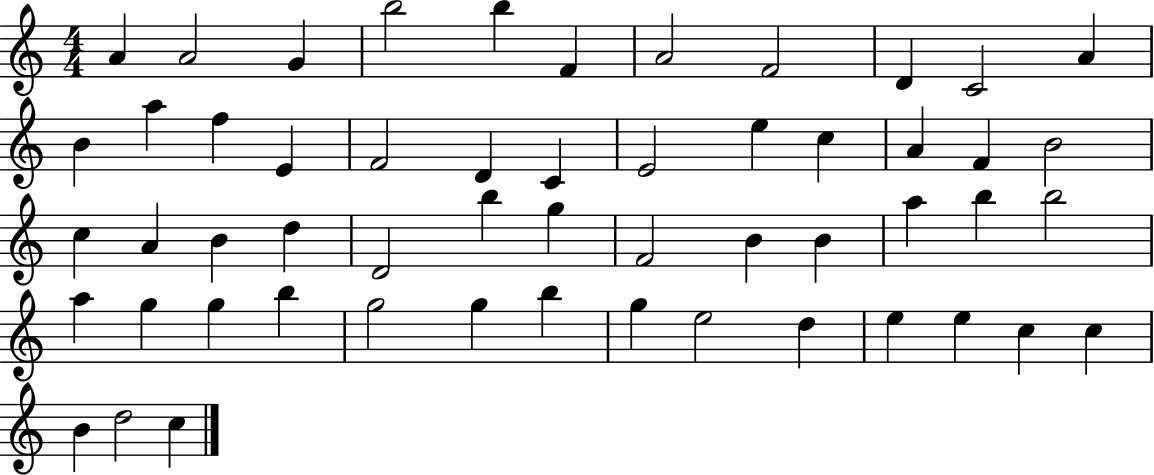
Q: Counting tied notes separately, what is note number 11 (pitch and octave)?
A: A4